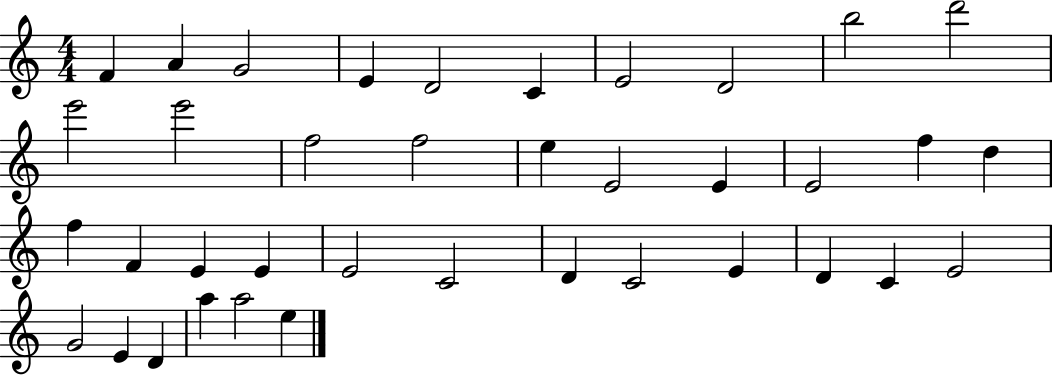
{
  \clef treble
  \numericTimeSignature
  \time 4/4
  \key c \major
  f'4 a'4 g'2 | e'4 d'2 c'4 | e'2 d'2 | b''2 d'''2 | \break e'''2 e'''2 | f''2 f''2 | e''4 e'2 e'4 | e'2 f''4 d''4 | \break f''4 f'4 e'4 e'4 | e'2 c'2 | d'4 c'2 e'4 | d'4 c'4 e'2 | \break g'2 e'4 d'4 | a''4 a''2 e''4 | \bar "|."
}